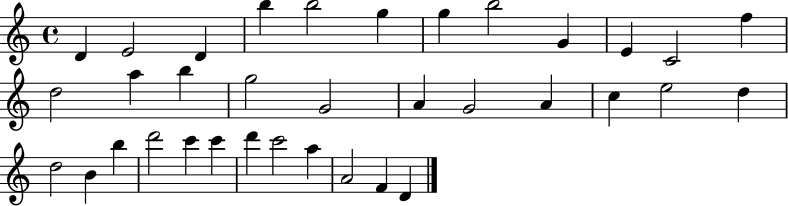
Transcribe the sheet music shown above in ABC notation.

X:1
T:
M:C
L:1/8
K:C
D2 E4 D2 | b2 b4 g2 | g2 b4 G2 | E2 C4 f2 |
d4 a2 b2 | g4 G4 | A2 G4 A2 | c2 e4 d2 |
d4 B2 b2 | d'4 c'2 c'2 | d'2 c'4 a2 | A4 F2 D2 |]